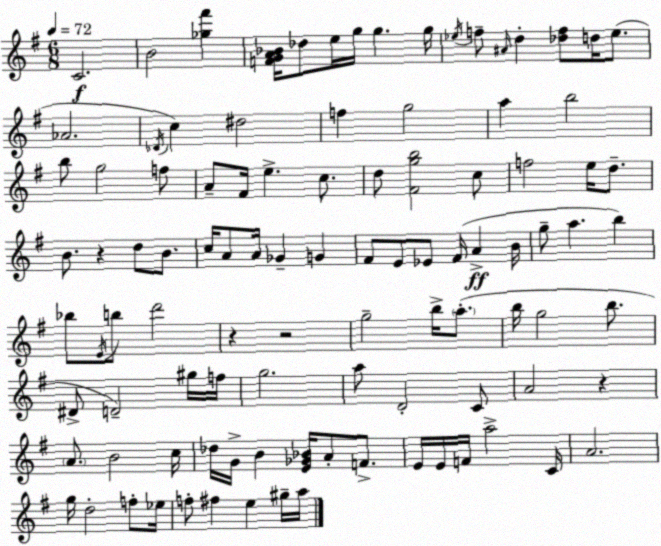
X:1
T:
M:6/8
L:1/8
Q:1/4=72
K:Em
!f!C6 | B4 [_gf']2 | [=FGA_B]/2 _d e/2 g/2 g3 g/2 | {/_e/2} !tenuto!=f {^A/2} .d2 [_d=f] =d/2 (_e3/2 |
_A6 | {/_D/2} c2) ^d4 | =f2 g4 | a2 b4 |
b g4 =f | !tenuto!A F/2 !accent!e3 c3/2 | d [Fgb]4 c | =f4 e/2 !tenuto!d3/2 |
B3/2 z2 d B3/2 | c/2 A A/2 !tenuto!_G2 =G2 | F E _E (F/2 !ff!!accent!A2 B/2 | !tenuto!g a3 b2) |
_b {/E/2} =b d'4 | z2 z4 | !tenuto!g4 !accent!b/2 (.a3/2 | b/2 g4 b3/2 |
!accent!^D !tenuto!=D4) ^g/2 =f/2 | g6 | a .D4 C | A4 z2 |
A3/2 B4 c/2 | _d/2 !accent!G/2 B2 [E_G_B]/2 .A !accent!=F3/2 | E/2 E/2 =F/2 !accent!a4 C/2 | A6 |
g/2 .d4 .=f _e/2 | .=f ^f2 e2 !tenuto!^g/2 a/2 |]